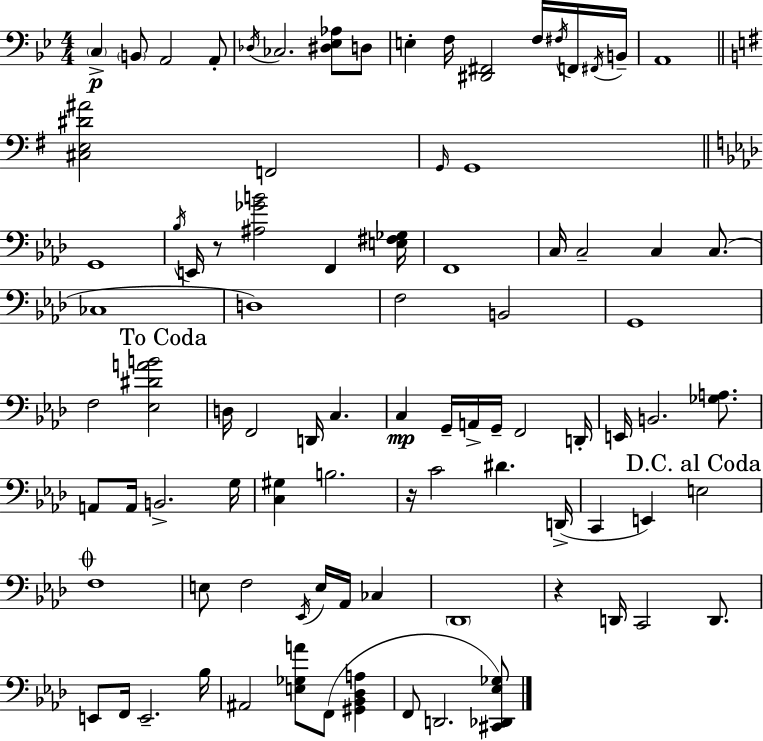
C3/q B2/e A2/h A2/e {Db3/s} Cb3/h. [D#3,Eb3,Ab3]/e D3/e E3/q F3/s [D#2,F#2]/h F3/s {F#3/s} F2/s {F#2/s} B2/s A2/w [C#3,E3,D#4,A#4]/h F2/h {G2/s} G2/w G2/w {Bb3/s} E2/s R/e [A#3,Gb4,B4]/h F2/q [E3,F#3,Gb3]/s F2/w C3/s C3/h C3/q C3/e. Cb3/w D3/w F3/h B2/h G2/w F3/h [Eb3,D#4,A4,B4]/h D3/s F2/h D2/s C3/q. C3/q G2/s A2/s G2/s F2/h D2/s E2/s B2/h. [Gb3,A3]/e. A2/e A2/s B2/h. G3/s [C3,G#3]/q B3/h. R/s C4/h D#4/q. D2/s C2/q E2/q E3/h F3/w E3/e F3/h {Eb2/s} E3/s Ab2/s Cb3/q Db2/w R/q D2/s C2/h D2/e. E2/e F2/s E2/h. Bb3/s A#2/h [E3,Gb3,A4]/e F2/e [G#2,Bb2,Db3,A3]/q F2/e D2/h. [C#2,Db2,Eb3,Gb3]/e